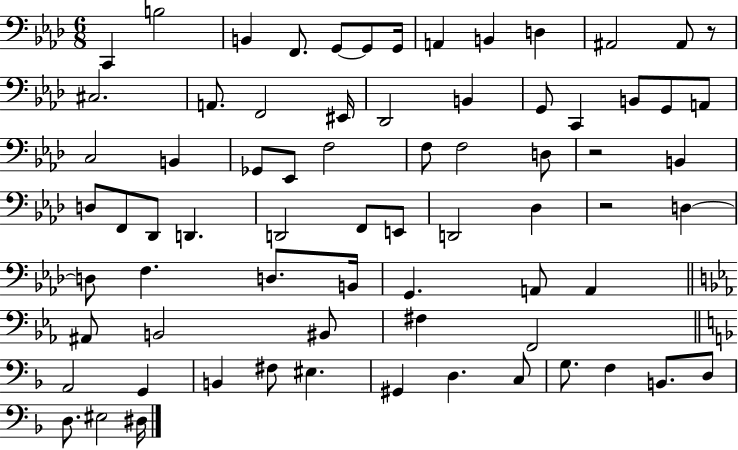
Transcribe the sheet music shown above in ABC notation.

X:1
T:
M:6/8
L:1/8
K:Ab clef=bass
C,,2 =B,4 | =B,,2 F,,3/2 G,,- G,, G,,/2 | =A,,2 =B,,2 =D,2 | ^A,,4 ^A,, z |
^C,6 | =A,,3/2 F,,4 ^E,,/2 | D,,4 =B,,2 | G,, C,,2 =B,, G,, =A,, |
C,4 =B,,2 | _G,, E,, F,4 | F, F,4 =D, | z4 =B,,2 |
=D, F,, _D,, =D,,3 | =D,,4 F,, =E,, | =D,,4 _D,2 | z4 =D,2- |
=D, F,3 =D,3/2 =B,,/2 | G,,3 =A,, =A,,2 ||
K:Eb clef=bass
^A,, =B,,4 ^B,, | ^F,2 =F,,4 ||
K:Dm clef=bass
A,,4 G,,2 | =B,,2 ^F, ^E,3 | ^G,,2 D,3 C, | G,3/2 F,2 =B,,3/2 D, |
D,3/2 ^E,4 ^D,/2 |]